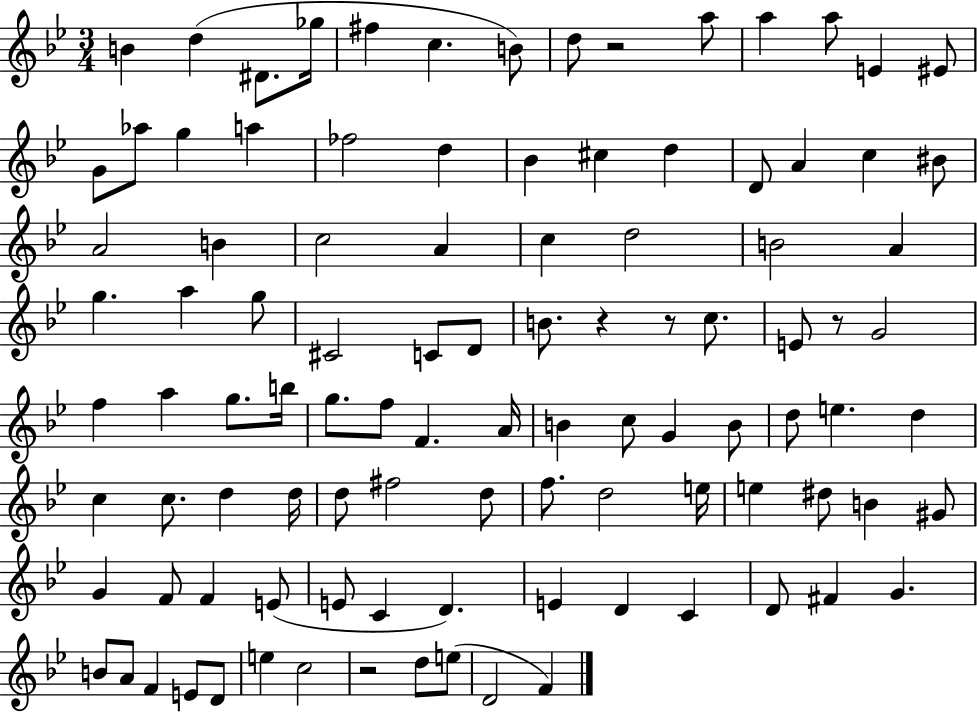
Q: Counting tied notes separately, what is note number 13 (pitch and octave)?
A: E#4